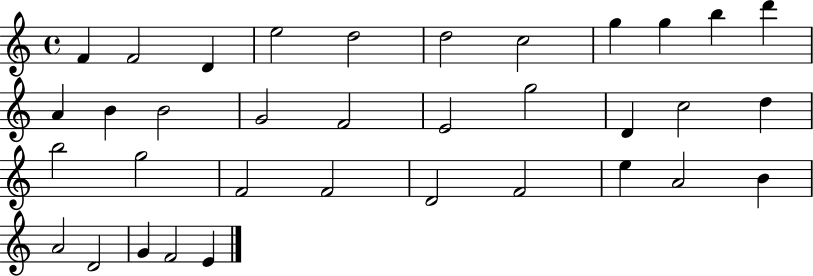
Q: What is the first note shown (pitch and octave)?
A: F4